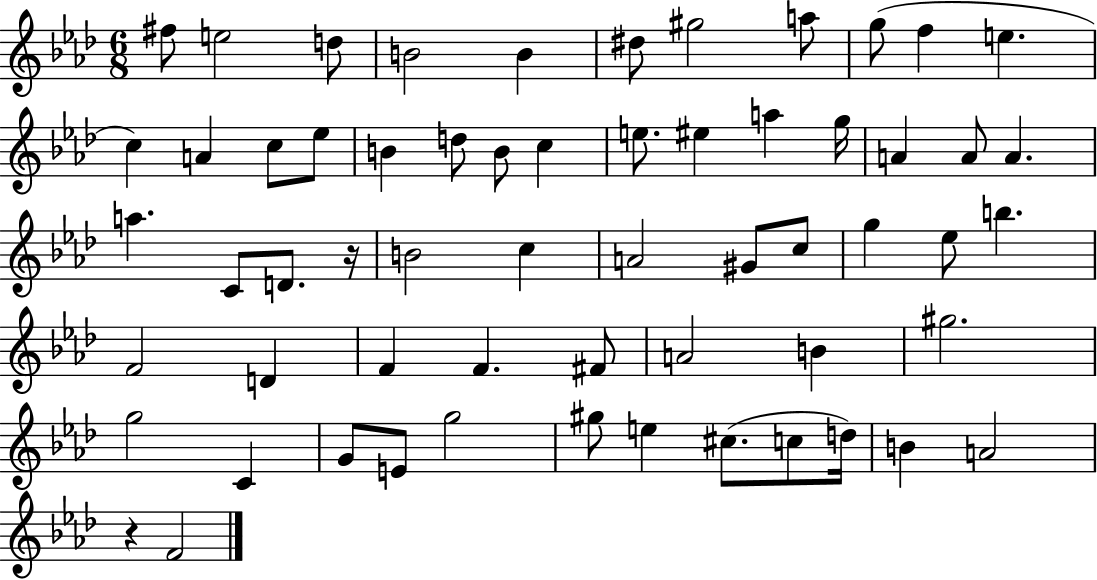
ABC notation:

X:1
T:
M:6/8
L:1/8
K:Ab
^f =e4 =d | =B4 =B2 | ^d ^g4 =a | (g f2 =e3 |
c2) =A2 c e | =B2 =d =B c2 | =e3/2 ^e2 =a2 g/2 | =A2 =A =A3 |
=a3 C =D3/2 z/2 | =B4 c2 | =A4 ^G c | g2 e =b3 |
F4 =D2 | F2 F3 ^F | =A4 =B2 | ^g6 |
g4 C2 | G =E g4 | ^g =e2 (^c3/2 =c =d/2) | =B2 =A4 |
z2 F4 |]